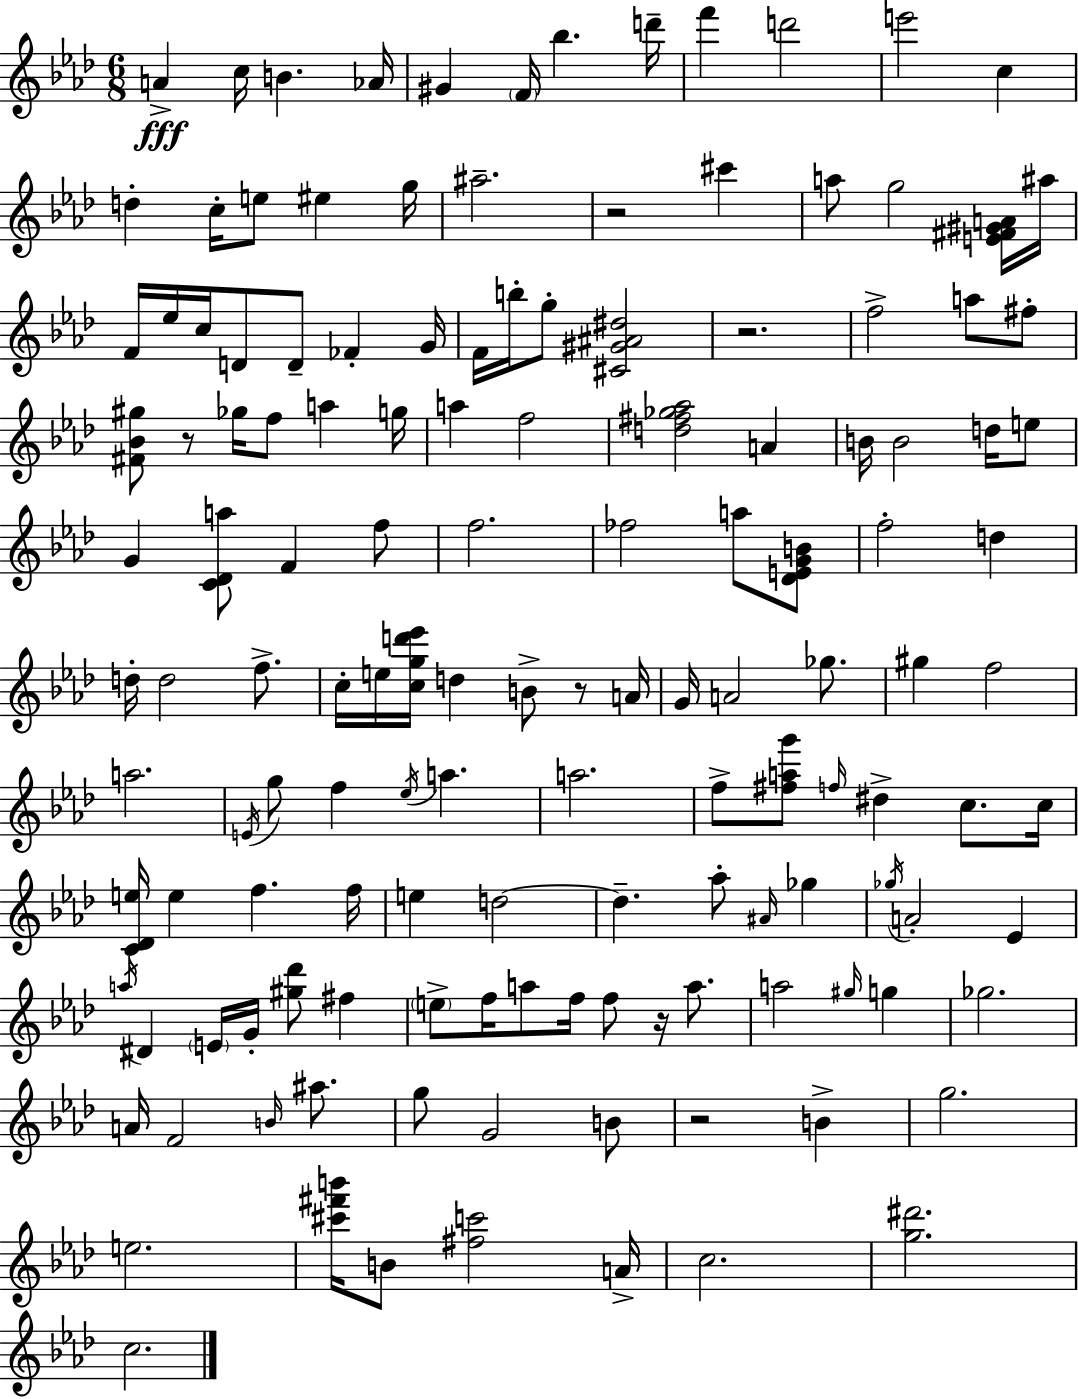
{
  \clef treble
  \numericTimeSignature
  \time 6/8
  \key f \minor
  a'4->\fff c''16 b'4. aes'16 | gis'4 \parenthesize f'16 bes''4. d'''16-- | f'''4 d'''2 | e'''2 c''4 | \break d''4-. c''16-. e''8 eis''4 g''16 | ais''2.-- | r2 cis'''4 | a''8 g''2 <e' fis' gis' a'>16 ais''16 | \break f'16 ees''16 c''16 d'8 d'8-- fes'4-. g'16 | f'16 b''16-. g''8-. <cis' gis' ais' dis''>2 | r2. | f''2-> a''8 fis''8-. | \break <fis' bes' gis''>8 r8 ges''16 f''8 a''4 g''16 | a''4 f''2 | <d'' fis'' ges'' aes''>2 a'4 | b'16 b'2 d''16 e''8 | \break g'4 <c' des' a''>8 f'4 f''8 | f''2. | fes''2 a''8 <des' e' g' b'>8 | f''2-. d''4 | \break d''16-. d''2 f''8.-> | c''16-. e''16 <c'' g'' d''' ees'''>16 d''4 b'8-> r8 a'16 | g'16 a'2 ges''8. | gis''4 f''2 | \break a''2. | \acciaccatura { e'16 } g''8 f''4 \acciaccatura { ees''16 } a''4. | a''2. | f''8-> <fis'' a'' g'''>8 \grace { f''16 } dis''4-> c''8. c''16 | \break <c' des' e''>16 e''4 f''4. f''16 | e''4 d''2~ | d''4.-- aes''8-. \grace { ais'16 } ges''4 | \acciaccatura { ges''16 } a'2-. ees'4 | \break \acciaccatura { a''16 } dis'4 \parenthesize e'16 g'16-. <gis'' des'''>8 fis''4 | \parenthesize e''8-> f''16 a''8 f''16 f''8 r16 a''8. | a''2 \grace { gis''16 } g''4 | ges''2. | \break a'16 f'2 \grace { b'16 } ais''8. | g''8 g'2 b'8 | r2 b'4-> | g''2. | \break e''2. | <cis''' fis''' b'''>16 b'8 <fis'' c'''>2 a'16-> | c''2. | <g'' dis'''>2. | \break c''2. | \bar "|."
}